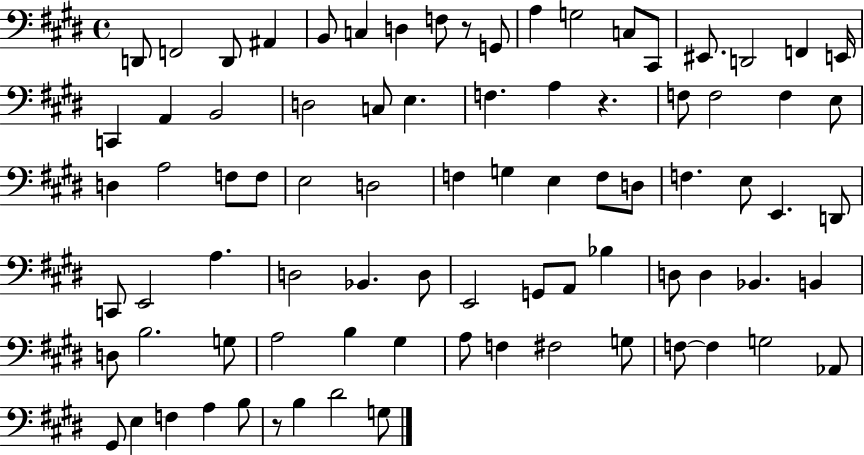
X:1
T:
M:C
L:1/8
K:E clef=bass
=D,, =F,,4 =D,, ^A,,2 | B,, =C,2 =D,2 =F, z =G,, | A,2 =G,4 =C, ^C,, | ^E,,3/2 =D,,4 =F,,2 =E,,/2 |
=C,,2 A,,2 B,,4 | =D,4 =C, E,3 | =F,3 A,2 z3 | =F, =F,4 =F,2 E, |
=D,2 A,4 =F, =F, | E,4 =D,4 | =F,2 =G,2 E,2 =F, =D, | =F,3 E, E,,3 =D,, |
=C,, E,,4 A,3 | =D,4 _B,,3 =D, | E,,4 =G,, A,, _B,2 | =D, =D,2 _B,,3 =B,,2 |
=D, B,6 =G, | A,4 B,2 G,2 | A, =F,2 ^F,4 =G, | =F,- =F,2 =G,4 _A,, |
G,, E,2 =F,2 A,2 B, | z B,2 D4 =G, |]